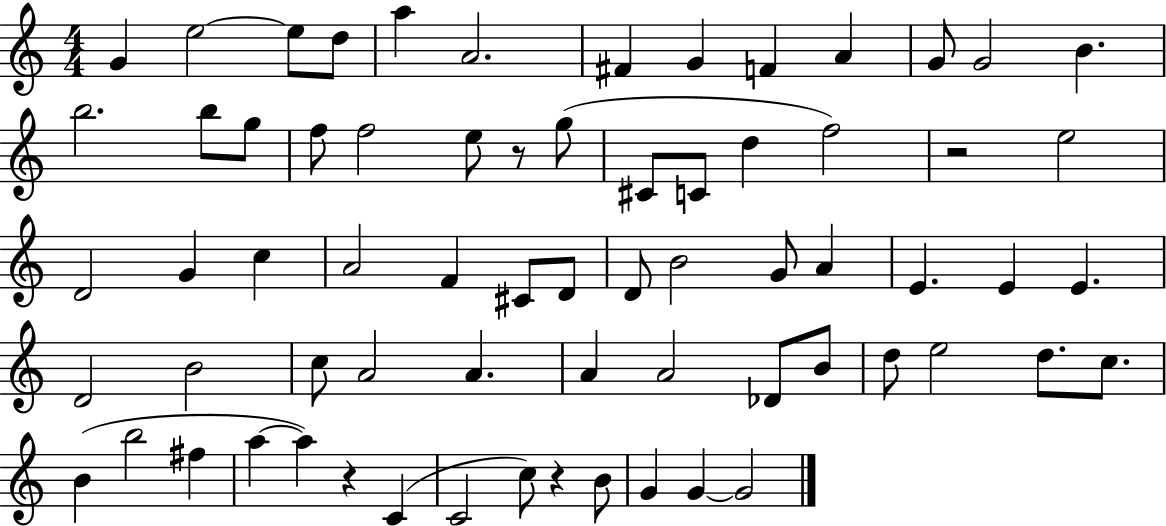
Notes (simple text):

G4/q E5/h E5/e D5/e A5/q A4/h. F#4/q G4/q F4/q A4/q G4/e G4/h B4/q. B5/h. B5/e G5/e F5/e F5/h E5/e R/e G5/e C#4/e C4/e D5/q F5/h R/h E5/h D4/h G4/q C5/q A4/h F4/q C#4/e D4/e D4/e B4/h G4/e A4/q E4/q. E4/q E4/q. D4/h B4/h C5/e A4/h A4/q. A4/q A4/h Db4/e B4/e D5/e E5/h D5/e. C5/e. B4/q B5/h F#5/q A5/q A5/q R/q C4/q C4/h C5/e R/q B4/e G4/q G4/q G4/h